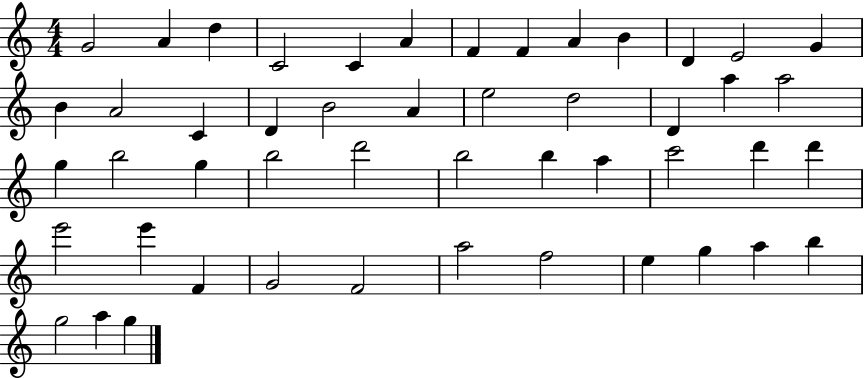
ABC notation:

X:1
T:
M:4/4
L:1/8
K:C
G4 A2 d2 | C4 C2 A2 | F2 F2 A2 B2 | D2 E4 G2 |
B2 A4 C2 | D2 B4 A2 | e4 d4 | D2 a2 a4 |
g2 b4 g2 | b4 d'4 | b4 b2 a2 | c'4 d'2 d'2 |
e'4 e'2 F2 | G4 F4 | a4 f4 | e2 g2 a2 b2 |
g4 a2 g2 |]